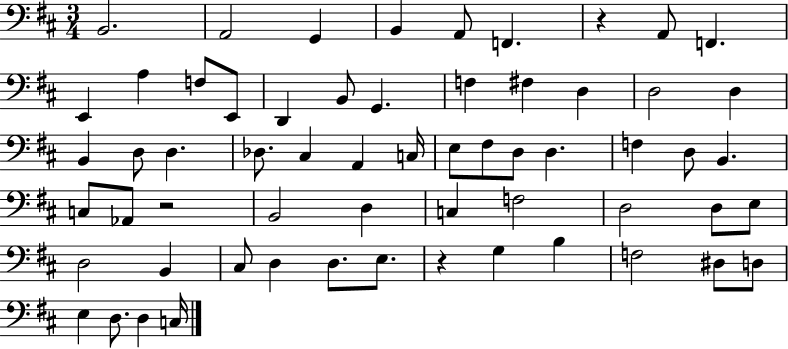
{
  \clef bass
  \numericTimeSignature
  \time 3/4
  \key d \major
  b,2. | a,2 g,4 | b,4 a,8 f,4. | r4 a,8 f,4. | \break e,4 a4 f8 e,8 | d,4 b,8 g,4. | f4 fis4 d4 | d2 d4 | \break b,4 d8 d4. | des8. cis4 a,4 c16 | e8 fis8 d8 d4. | f4 d8 b,4. | \break c8 aes,8 r2 | b,2 d4 | c4 f2 | d2 d8 e8 | \break d2 b,4 | cis8 d4 d8. e8. | r4 g4 b4 | f2 dis8 d8 | \break e4 d8. d4 c16 | \bar "|."
}